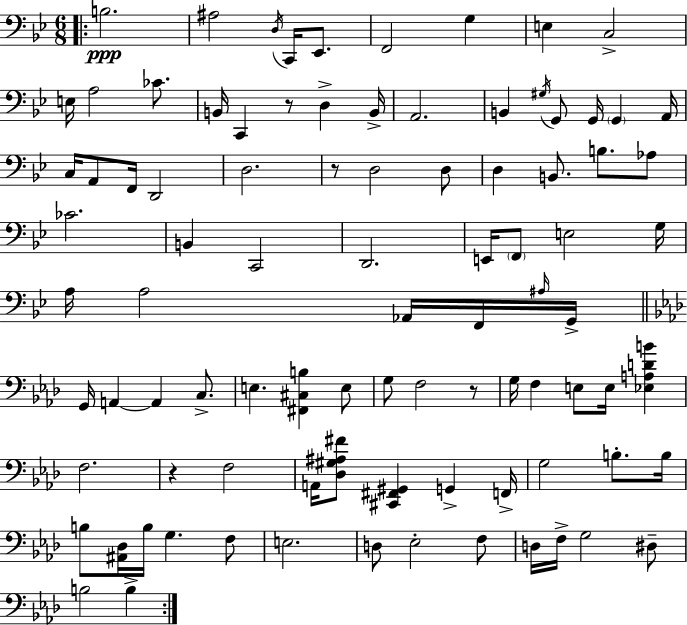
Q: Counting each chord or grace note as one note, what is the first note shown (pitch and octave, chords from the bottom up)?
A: B3